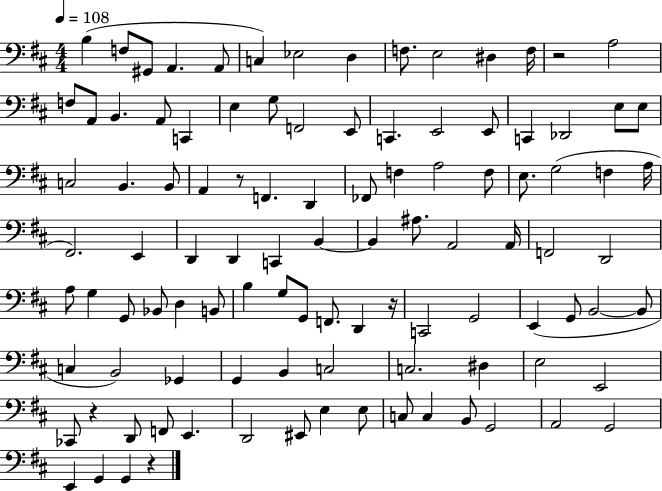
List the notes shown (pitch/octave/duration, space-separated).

B3/q F3/e G#2/e A2/q. A2/e C3/q Eb3/h D3/q F3/e. E3/h D#3/q F3/s R/h A3/h F3/e A2/e B2/q. A2/e C2/q E3/q G3/e F2/h E2/e C2/q. E2/h E2/e C2/q Db2/h E3/e E3/e C3/h B2/q. B2/e A2/q R/e F2/q. D2/q Fb2/e F3/q A3/h F3/e E3/e. G3/h F3/q A3/s F#2/h. E2/q D2/q D2/q C2/q B2/q B2/q A#3/e. A2/h A2/s F2/h D2/h A3/e G3/q G2/e Bb2/e D3/q B2/e B3/q G3/e G2/e F2/e. D2/q R/s C2/h G2/h E2/q G2/e B2/h B2/e C3/q B2/h Gb2/q G2/q B2/q C3/h C3/h. D#3/q E3/h E2/h Cb2/e R/q D2/e F2/e E2/q. D2/h E#2/e E3/q E3/e C3/e C3/q B2/e G2/h A2/h G2/h E2/q G2/q G2/q R/q